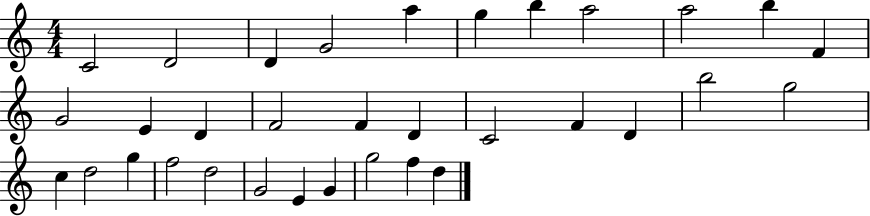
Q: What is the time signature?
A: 4/4